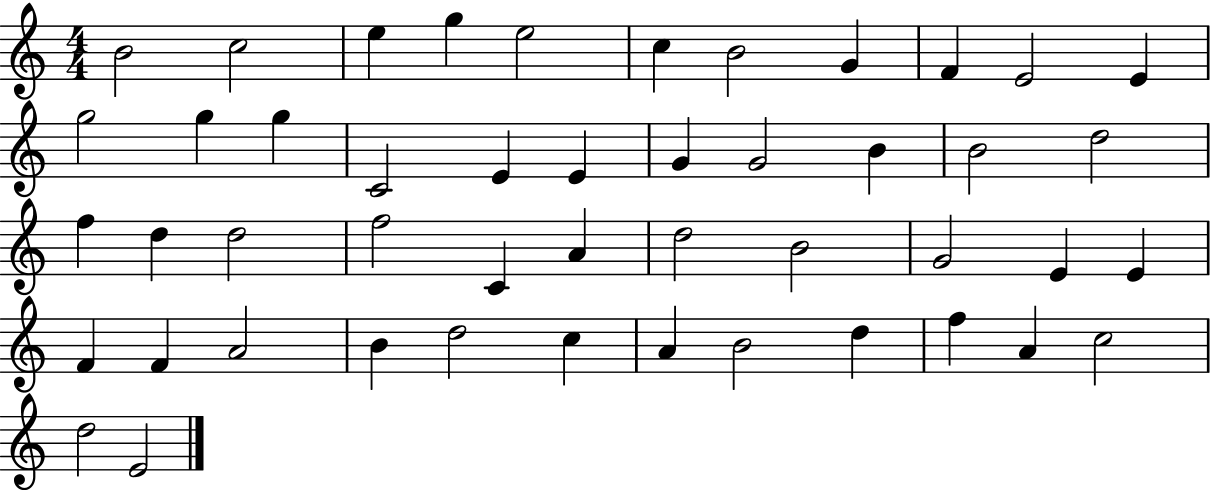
{
  \clef treble
  \numericTimeSignature
  \time 4/4
  \key c \major
  b'2 c''2 | e''4 g''4 e''2 | c''4 b'2 g'4 | f'4 e'2 e'4 | \break g''2 g''4 g''4 | c'2 e'4 e'4 | g'4 g'2 b'4 | b'2 d''2 | \break f''4 d''4 d''2 | f''2 c'4 a'4 | d''2 b'2 | g'2 e'4 e'4 | \break f'4 f'4 a'2 | b'4 d''2 c''4 | a'4 b'2 d''4 | f''4 a'4 c''2 | \break d''2 e'2 | \bar "|."
}